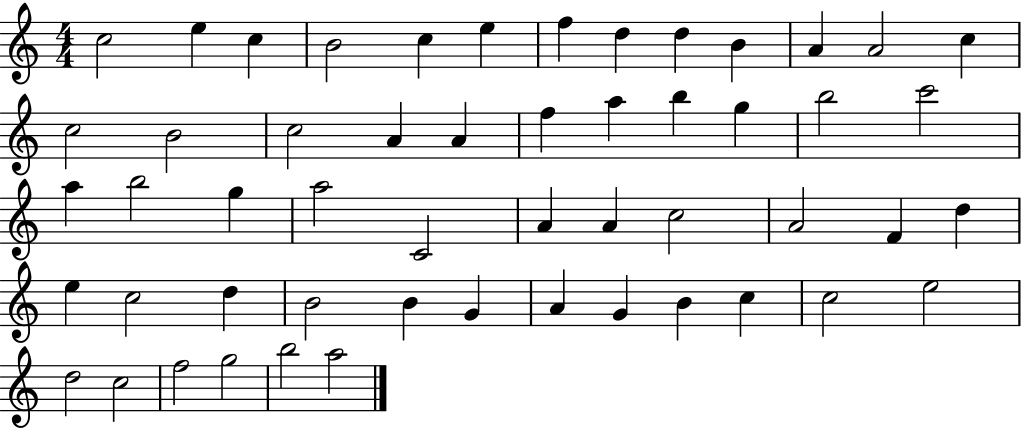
{
  \clef treble
  \numericTimeSignature
  \time 4/4
  \key c \major
  c''2 e''4 c''4 | b'2 c''4 e''4 | f''4 d''4 d''4 b'4 | a'4 a'2 c''4 | \break c''2 b'2 | c''2 a'4 a'4 | f''4 a''4 b''4 g''4 | b''2 c'''2 | \break a''4 b''2 g''4 | a''2 c'2 | a'4 a'4 c''2 | a'2 f'4 d''4 | \break e''4 c''2 d''4 | b'2 b'4 g'4 | a'4 g'4 b'4 c''4 | c''2 e''2 | \break d''2 c''2 | f''2 g''2 | b''2 a''2 | \bar "|."
}